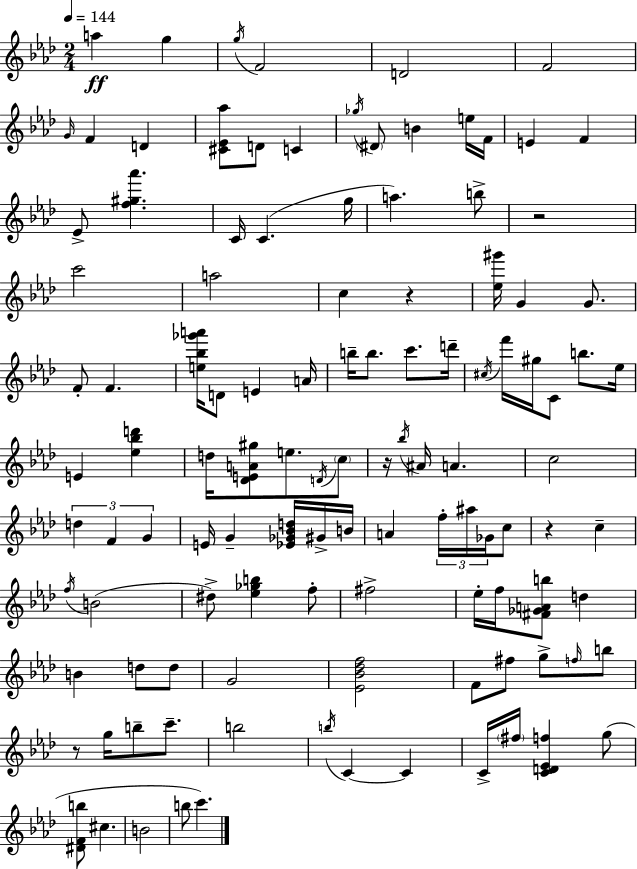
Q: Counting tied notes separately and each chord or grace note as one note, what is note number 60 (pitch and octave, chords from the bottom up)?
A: D5